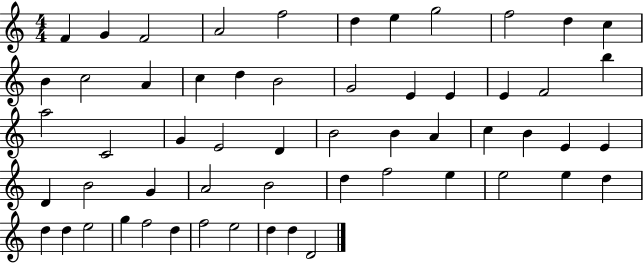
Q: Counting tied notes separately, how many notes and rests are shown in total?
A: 57